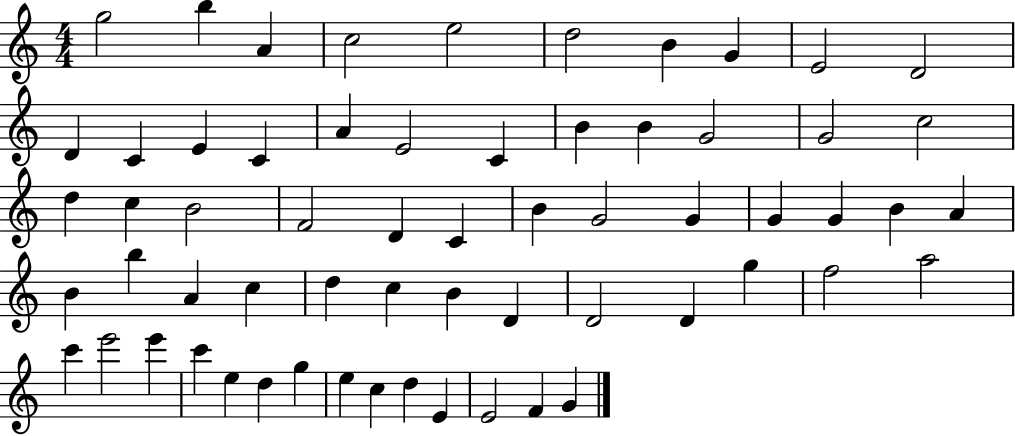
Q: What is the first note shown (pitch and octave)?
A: G5